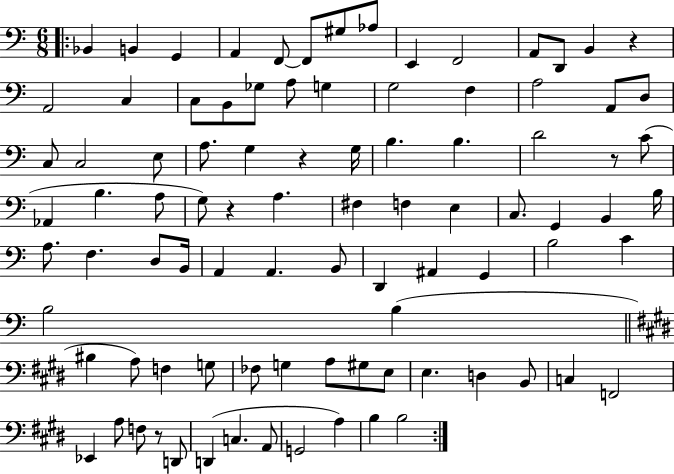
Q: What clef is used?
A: bass